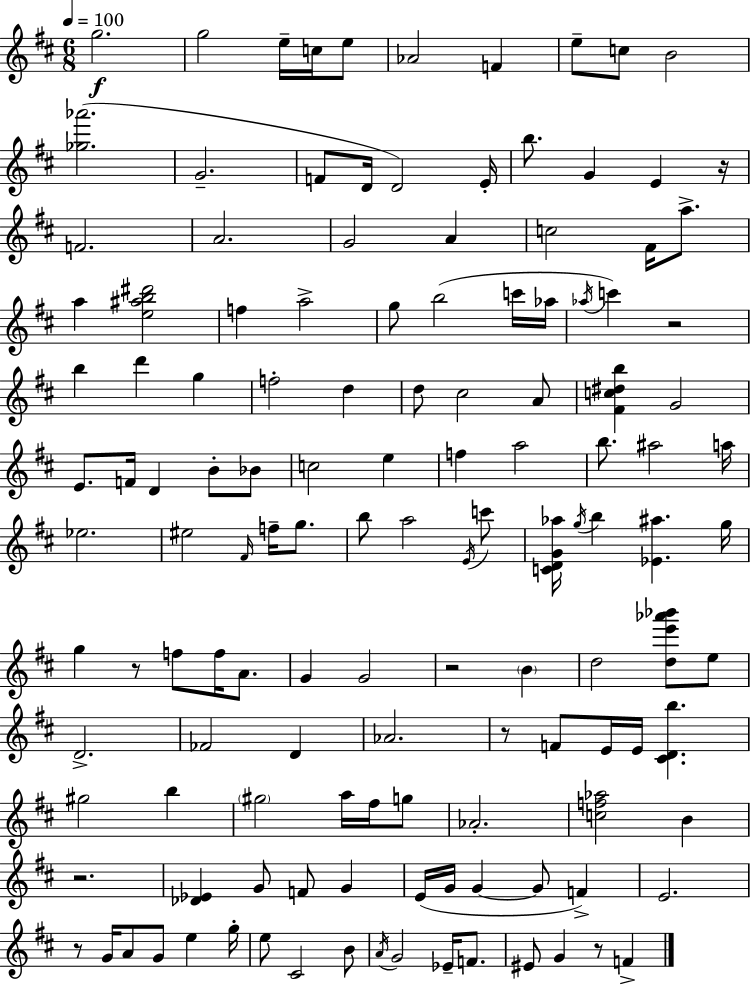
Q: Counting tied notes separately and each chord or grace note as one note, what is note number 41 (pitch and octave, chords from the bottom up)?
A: D5